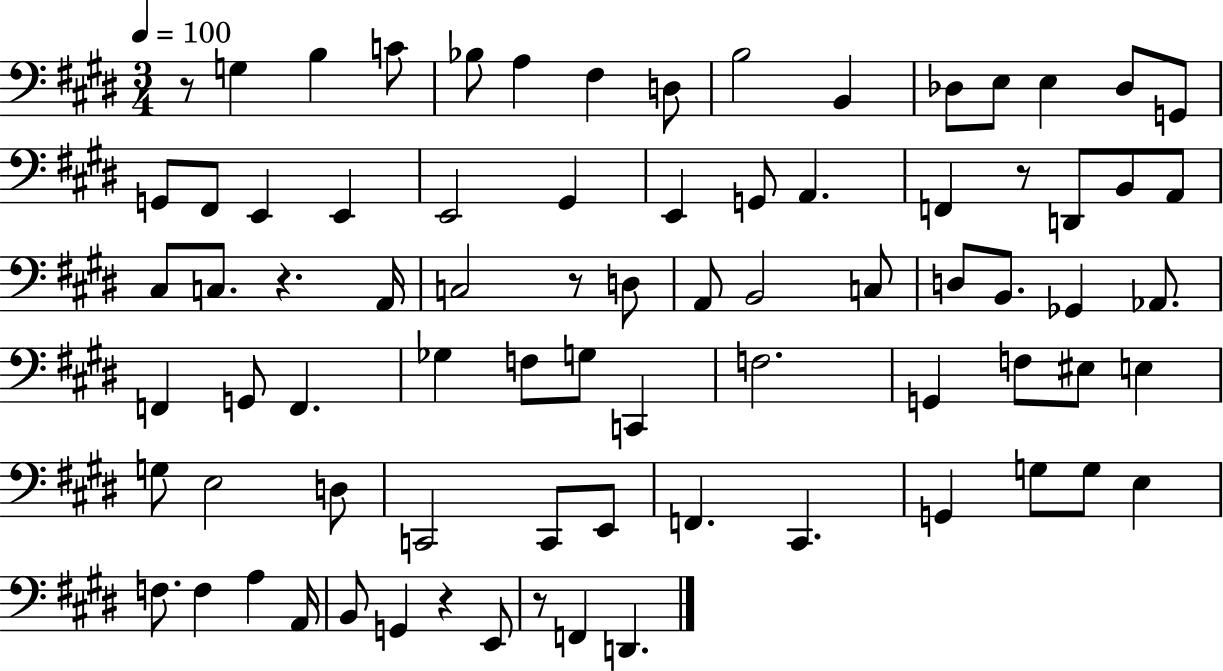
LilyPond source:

{
  \clef bass
  \numericTimeSignature
  \time 3/4
  \key e \major
  \tempo 4 = 100
  r8 g4 b4 c'8 | bes8 a4 fis4 d8 | b2 b,4 | des8 e8 e4 des8 g,8 | \break g,8 fis,8 e,4 e,4 | e,2 gis,4 | e,4 g,8 a,4. | f,4 r8 d,8 b,8 a,8 | \break cis8 c8. r4. a,16 | c2 r8 d8 | a,8 b,2 c8 | d8 b,8. ges,4 aes,8. | \break f,4 g,8 f,4. | ges4 f8 g8 c,4 | f2. | g,4 f8 eis8 e4 | \break g8 e2 d8 | c,2 c,8 e,8 | f,4. cis,4. | g,4 g8 g8 e4 | \break f8. f4 a4 a,16 | b,8 g,4 r4 e,8 | r8 f,4 d,4. | \bar "|."
}